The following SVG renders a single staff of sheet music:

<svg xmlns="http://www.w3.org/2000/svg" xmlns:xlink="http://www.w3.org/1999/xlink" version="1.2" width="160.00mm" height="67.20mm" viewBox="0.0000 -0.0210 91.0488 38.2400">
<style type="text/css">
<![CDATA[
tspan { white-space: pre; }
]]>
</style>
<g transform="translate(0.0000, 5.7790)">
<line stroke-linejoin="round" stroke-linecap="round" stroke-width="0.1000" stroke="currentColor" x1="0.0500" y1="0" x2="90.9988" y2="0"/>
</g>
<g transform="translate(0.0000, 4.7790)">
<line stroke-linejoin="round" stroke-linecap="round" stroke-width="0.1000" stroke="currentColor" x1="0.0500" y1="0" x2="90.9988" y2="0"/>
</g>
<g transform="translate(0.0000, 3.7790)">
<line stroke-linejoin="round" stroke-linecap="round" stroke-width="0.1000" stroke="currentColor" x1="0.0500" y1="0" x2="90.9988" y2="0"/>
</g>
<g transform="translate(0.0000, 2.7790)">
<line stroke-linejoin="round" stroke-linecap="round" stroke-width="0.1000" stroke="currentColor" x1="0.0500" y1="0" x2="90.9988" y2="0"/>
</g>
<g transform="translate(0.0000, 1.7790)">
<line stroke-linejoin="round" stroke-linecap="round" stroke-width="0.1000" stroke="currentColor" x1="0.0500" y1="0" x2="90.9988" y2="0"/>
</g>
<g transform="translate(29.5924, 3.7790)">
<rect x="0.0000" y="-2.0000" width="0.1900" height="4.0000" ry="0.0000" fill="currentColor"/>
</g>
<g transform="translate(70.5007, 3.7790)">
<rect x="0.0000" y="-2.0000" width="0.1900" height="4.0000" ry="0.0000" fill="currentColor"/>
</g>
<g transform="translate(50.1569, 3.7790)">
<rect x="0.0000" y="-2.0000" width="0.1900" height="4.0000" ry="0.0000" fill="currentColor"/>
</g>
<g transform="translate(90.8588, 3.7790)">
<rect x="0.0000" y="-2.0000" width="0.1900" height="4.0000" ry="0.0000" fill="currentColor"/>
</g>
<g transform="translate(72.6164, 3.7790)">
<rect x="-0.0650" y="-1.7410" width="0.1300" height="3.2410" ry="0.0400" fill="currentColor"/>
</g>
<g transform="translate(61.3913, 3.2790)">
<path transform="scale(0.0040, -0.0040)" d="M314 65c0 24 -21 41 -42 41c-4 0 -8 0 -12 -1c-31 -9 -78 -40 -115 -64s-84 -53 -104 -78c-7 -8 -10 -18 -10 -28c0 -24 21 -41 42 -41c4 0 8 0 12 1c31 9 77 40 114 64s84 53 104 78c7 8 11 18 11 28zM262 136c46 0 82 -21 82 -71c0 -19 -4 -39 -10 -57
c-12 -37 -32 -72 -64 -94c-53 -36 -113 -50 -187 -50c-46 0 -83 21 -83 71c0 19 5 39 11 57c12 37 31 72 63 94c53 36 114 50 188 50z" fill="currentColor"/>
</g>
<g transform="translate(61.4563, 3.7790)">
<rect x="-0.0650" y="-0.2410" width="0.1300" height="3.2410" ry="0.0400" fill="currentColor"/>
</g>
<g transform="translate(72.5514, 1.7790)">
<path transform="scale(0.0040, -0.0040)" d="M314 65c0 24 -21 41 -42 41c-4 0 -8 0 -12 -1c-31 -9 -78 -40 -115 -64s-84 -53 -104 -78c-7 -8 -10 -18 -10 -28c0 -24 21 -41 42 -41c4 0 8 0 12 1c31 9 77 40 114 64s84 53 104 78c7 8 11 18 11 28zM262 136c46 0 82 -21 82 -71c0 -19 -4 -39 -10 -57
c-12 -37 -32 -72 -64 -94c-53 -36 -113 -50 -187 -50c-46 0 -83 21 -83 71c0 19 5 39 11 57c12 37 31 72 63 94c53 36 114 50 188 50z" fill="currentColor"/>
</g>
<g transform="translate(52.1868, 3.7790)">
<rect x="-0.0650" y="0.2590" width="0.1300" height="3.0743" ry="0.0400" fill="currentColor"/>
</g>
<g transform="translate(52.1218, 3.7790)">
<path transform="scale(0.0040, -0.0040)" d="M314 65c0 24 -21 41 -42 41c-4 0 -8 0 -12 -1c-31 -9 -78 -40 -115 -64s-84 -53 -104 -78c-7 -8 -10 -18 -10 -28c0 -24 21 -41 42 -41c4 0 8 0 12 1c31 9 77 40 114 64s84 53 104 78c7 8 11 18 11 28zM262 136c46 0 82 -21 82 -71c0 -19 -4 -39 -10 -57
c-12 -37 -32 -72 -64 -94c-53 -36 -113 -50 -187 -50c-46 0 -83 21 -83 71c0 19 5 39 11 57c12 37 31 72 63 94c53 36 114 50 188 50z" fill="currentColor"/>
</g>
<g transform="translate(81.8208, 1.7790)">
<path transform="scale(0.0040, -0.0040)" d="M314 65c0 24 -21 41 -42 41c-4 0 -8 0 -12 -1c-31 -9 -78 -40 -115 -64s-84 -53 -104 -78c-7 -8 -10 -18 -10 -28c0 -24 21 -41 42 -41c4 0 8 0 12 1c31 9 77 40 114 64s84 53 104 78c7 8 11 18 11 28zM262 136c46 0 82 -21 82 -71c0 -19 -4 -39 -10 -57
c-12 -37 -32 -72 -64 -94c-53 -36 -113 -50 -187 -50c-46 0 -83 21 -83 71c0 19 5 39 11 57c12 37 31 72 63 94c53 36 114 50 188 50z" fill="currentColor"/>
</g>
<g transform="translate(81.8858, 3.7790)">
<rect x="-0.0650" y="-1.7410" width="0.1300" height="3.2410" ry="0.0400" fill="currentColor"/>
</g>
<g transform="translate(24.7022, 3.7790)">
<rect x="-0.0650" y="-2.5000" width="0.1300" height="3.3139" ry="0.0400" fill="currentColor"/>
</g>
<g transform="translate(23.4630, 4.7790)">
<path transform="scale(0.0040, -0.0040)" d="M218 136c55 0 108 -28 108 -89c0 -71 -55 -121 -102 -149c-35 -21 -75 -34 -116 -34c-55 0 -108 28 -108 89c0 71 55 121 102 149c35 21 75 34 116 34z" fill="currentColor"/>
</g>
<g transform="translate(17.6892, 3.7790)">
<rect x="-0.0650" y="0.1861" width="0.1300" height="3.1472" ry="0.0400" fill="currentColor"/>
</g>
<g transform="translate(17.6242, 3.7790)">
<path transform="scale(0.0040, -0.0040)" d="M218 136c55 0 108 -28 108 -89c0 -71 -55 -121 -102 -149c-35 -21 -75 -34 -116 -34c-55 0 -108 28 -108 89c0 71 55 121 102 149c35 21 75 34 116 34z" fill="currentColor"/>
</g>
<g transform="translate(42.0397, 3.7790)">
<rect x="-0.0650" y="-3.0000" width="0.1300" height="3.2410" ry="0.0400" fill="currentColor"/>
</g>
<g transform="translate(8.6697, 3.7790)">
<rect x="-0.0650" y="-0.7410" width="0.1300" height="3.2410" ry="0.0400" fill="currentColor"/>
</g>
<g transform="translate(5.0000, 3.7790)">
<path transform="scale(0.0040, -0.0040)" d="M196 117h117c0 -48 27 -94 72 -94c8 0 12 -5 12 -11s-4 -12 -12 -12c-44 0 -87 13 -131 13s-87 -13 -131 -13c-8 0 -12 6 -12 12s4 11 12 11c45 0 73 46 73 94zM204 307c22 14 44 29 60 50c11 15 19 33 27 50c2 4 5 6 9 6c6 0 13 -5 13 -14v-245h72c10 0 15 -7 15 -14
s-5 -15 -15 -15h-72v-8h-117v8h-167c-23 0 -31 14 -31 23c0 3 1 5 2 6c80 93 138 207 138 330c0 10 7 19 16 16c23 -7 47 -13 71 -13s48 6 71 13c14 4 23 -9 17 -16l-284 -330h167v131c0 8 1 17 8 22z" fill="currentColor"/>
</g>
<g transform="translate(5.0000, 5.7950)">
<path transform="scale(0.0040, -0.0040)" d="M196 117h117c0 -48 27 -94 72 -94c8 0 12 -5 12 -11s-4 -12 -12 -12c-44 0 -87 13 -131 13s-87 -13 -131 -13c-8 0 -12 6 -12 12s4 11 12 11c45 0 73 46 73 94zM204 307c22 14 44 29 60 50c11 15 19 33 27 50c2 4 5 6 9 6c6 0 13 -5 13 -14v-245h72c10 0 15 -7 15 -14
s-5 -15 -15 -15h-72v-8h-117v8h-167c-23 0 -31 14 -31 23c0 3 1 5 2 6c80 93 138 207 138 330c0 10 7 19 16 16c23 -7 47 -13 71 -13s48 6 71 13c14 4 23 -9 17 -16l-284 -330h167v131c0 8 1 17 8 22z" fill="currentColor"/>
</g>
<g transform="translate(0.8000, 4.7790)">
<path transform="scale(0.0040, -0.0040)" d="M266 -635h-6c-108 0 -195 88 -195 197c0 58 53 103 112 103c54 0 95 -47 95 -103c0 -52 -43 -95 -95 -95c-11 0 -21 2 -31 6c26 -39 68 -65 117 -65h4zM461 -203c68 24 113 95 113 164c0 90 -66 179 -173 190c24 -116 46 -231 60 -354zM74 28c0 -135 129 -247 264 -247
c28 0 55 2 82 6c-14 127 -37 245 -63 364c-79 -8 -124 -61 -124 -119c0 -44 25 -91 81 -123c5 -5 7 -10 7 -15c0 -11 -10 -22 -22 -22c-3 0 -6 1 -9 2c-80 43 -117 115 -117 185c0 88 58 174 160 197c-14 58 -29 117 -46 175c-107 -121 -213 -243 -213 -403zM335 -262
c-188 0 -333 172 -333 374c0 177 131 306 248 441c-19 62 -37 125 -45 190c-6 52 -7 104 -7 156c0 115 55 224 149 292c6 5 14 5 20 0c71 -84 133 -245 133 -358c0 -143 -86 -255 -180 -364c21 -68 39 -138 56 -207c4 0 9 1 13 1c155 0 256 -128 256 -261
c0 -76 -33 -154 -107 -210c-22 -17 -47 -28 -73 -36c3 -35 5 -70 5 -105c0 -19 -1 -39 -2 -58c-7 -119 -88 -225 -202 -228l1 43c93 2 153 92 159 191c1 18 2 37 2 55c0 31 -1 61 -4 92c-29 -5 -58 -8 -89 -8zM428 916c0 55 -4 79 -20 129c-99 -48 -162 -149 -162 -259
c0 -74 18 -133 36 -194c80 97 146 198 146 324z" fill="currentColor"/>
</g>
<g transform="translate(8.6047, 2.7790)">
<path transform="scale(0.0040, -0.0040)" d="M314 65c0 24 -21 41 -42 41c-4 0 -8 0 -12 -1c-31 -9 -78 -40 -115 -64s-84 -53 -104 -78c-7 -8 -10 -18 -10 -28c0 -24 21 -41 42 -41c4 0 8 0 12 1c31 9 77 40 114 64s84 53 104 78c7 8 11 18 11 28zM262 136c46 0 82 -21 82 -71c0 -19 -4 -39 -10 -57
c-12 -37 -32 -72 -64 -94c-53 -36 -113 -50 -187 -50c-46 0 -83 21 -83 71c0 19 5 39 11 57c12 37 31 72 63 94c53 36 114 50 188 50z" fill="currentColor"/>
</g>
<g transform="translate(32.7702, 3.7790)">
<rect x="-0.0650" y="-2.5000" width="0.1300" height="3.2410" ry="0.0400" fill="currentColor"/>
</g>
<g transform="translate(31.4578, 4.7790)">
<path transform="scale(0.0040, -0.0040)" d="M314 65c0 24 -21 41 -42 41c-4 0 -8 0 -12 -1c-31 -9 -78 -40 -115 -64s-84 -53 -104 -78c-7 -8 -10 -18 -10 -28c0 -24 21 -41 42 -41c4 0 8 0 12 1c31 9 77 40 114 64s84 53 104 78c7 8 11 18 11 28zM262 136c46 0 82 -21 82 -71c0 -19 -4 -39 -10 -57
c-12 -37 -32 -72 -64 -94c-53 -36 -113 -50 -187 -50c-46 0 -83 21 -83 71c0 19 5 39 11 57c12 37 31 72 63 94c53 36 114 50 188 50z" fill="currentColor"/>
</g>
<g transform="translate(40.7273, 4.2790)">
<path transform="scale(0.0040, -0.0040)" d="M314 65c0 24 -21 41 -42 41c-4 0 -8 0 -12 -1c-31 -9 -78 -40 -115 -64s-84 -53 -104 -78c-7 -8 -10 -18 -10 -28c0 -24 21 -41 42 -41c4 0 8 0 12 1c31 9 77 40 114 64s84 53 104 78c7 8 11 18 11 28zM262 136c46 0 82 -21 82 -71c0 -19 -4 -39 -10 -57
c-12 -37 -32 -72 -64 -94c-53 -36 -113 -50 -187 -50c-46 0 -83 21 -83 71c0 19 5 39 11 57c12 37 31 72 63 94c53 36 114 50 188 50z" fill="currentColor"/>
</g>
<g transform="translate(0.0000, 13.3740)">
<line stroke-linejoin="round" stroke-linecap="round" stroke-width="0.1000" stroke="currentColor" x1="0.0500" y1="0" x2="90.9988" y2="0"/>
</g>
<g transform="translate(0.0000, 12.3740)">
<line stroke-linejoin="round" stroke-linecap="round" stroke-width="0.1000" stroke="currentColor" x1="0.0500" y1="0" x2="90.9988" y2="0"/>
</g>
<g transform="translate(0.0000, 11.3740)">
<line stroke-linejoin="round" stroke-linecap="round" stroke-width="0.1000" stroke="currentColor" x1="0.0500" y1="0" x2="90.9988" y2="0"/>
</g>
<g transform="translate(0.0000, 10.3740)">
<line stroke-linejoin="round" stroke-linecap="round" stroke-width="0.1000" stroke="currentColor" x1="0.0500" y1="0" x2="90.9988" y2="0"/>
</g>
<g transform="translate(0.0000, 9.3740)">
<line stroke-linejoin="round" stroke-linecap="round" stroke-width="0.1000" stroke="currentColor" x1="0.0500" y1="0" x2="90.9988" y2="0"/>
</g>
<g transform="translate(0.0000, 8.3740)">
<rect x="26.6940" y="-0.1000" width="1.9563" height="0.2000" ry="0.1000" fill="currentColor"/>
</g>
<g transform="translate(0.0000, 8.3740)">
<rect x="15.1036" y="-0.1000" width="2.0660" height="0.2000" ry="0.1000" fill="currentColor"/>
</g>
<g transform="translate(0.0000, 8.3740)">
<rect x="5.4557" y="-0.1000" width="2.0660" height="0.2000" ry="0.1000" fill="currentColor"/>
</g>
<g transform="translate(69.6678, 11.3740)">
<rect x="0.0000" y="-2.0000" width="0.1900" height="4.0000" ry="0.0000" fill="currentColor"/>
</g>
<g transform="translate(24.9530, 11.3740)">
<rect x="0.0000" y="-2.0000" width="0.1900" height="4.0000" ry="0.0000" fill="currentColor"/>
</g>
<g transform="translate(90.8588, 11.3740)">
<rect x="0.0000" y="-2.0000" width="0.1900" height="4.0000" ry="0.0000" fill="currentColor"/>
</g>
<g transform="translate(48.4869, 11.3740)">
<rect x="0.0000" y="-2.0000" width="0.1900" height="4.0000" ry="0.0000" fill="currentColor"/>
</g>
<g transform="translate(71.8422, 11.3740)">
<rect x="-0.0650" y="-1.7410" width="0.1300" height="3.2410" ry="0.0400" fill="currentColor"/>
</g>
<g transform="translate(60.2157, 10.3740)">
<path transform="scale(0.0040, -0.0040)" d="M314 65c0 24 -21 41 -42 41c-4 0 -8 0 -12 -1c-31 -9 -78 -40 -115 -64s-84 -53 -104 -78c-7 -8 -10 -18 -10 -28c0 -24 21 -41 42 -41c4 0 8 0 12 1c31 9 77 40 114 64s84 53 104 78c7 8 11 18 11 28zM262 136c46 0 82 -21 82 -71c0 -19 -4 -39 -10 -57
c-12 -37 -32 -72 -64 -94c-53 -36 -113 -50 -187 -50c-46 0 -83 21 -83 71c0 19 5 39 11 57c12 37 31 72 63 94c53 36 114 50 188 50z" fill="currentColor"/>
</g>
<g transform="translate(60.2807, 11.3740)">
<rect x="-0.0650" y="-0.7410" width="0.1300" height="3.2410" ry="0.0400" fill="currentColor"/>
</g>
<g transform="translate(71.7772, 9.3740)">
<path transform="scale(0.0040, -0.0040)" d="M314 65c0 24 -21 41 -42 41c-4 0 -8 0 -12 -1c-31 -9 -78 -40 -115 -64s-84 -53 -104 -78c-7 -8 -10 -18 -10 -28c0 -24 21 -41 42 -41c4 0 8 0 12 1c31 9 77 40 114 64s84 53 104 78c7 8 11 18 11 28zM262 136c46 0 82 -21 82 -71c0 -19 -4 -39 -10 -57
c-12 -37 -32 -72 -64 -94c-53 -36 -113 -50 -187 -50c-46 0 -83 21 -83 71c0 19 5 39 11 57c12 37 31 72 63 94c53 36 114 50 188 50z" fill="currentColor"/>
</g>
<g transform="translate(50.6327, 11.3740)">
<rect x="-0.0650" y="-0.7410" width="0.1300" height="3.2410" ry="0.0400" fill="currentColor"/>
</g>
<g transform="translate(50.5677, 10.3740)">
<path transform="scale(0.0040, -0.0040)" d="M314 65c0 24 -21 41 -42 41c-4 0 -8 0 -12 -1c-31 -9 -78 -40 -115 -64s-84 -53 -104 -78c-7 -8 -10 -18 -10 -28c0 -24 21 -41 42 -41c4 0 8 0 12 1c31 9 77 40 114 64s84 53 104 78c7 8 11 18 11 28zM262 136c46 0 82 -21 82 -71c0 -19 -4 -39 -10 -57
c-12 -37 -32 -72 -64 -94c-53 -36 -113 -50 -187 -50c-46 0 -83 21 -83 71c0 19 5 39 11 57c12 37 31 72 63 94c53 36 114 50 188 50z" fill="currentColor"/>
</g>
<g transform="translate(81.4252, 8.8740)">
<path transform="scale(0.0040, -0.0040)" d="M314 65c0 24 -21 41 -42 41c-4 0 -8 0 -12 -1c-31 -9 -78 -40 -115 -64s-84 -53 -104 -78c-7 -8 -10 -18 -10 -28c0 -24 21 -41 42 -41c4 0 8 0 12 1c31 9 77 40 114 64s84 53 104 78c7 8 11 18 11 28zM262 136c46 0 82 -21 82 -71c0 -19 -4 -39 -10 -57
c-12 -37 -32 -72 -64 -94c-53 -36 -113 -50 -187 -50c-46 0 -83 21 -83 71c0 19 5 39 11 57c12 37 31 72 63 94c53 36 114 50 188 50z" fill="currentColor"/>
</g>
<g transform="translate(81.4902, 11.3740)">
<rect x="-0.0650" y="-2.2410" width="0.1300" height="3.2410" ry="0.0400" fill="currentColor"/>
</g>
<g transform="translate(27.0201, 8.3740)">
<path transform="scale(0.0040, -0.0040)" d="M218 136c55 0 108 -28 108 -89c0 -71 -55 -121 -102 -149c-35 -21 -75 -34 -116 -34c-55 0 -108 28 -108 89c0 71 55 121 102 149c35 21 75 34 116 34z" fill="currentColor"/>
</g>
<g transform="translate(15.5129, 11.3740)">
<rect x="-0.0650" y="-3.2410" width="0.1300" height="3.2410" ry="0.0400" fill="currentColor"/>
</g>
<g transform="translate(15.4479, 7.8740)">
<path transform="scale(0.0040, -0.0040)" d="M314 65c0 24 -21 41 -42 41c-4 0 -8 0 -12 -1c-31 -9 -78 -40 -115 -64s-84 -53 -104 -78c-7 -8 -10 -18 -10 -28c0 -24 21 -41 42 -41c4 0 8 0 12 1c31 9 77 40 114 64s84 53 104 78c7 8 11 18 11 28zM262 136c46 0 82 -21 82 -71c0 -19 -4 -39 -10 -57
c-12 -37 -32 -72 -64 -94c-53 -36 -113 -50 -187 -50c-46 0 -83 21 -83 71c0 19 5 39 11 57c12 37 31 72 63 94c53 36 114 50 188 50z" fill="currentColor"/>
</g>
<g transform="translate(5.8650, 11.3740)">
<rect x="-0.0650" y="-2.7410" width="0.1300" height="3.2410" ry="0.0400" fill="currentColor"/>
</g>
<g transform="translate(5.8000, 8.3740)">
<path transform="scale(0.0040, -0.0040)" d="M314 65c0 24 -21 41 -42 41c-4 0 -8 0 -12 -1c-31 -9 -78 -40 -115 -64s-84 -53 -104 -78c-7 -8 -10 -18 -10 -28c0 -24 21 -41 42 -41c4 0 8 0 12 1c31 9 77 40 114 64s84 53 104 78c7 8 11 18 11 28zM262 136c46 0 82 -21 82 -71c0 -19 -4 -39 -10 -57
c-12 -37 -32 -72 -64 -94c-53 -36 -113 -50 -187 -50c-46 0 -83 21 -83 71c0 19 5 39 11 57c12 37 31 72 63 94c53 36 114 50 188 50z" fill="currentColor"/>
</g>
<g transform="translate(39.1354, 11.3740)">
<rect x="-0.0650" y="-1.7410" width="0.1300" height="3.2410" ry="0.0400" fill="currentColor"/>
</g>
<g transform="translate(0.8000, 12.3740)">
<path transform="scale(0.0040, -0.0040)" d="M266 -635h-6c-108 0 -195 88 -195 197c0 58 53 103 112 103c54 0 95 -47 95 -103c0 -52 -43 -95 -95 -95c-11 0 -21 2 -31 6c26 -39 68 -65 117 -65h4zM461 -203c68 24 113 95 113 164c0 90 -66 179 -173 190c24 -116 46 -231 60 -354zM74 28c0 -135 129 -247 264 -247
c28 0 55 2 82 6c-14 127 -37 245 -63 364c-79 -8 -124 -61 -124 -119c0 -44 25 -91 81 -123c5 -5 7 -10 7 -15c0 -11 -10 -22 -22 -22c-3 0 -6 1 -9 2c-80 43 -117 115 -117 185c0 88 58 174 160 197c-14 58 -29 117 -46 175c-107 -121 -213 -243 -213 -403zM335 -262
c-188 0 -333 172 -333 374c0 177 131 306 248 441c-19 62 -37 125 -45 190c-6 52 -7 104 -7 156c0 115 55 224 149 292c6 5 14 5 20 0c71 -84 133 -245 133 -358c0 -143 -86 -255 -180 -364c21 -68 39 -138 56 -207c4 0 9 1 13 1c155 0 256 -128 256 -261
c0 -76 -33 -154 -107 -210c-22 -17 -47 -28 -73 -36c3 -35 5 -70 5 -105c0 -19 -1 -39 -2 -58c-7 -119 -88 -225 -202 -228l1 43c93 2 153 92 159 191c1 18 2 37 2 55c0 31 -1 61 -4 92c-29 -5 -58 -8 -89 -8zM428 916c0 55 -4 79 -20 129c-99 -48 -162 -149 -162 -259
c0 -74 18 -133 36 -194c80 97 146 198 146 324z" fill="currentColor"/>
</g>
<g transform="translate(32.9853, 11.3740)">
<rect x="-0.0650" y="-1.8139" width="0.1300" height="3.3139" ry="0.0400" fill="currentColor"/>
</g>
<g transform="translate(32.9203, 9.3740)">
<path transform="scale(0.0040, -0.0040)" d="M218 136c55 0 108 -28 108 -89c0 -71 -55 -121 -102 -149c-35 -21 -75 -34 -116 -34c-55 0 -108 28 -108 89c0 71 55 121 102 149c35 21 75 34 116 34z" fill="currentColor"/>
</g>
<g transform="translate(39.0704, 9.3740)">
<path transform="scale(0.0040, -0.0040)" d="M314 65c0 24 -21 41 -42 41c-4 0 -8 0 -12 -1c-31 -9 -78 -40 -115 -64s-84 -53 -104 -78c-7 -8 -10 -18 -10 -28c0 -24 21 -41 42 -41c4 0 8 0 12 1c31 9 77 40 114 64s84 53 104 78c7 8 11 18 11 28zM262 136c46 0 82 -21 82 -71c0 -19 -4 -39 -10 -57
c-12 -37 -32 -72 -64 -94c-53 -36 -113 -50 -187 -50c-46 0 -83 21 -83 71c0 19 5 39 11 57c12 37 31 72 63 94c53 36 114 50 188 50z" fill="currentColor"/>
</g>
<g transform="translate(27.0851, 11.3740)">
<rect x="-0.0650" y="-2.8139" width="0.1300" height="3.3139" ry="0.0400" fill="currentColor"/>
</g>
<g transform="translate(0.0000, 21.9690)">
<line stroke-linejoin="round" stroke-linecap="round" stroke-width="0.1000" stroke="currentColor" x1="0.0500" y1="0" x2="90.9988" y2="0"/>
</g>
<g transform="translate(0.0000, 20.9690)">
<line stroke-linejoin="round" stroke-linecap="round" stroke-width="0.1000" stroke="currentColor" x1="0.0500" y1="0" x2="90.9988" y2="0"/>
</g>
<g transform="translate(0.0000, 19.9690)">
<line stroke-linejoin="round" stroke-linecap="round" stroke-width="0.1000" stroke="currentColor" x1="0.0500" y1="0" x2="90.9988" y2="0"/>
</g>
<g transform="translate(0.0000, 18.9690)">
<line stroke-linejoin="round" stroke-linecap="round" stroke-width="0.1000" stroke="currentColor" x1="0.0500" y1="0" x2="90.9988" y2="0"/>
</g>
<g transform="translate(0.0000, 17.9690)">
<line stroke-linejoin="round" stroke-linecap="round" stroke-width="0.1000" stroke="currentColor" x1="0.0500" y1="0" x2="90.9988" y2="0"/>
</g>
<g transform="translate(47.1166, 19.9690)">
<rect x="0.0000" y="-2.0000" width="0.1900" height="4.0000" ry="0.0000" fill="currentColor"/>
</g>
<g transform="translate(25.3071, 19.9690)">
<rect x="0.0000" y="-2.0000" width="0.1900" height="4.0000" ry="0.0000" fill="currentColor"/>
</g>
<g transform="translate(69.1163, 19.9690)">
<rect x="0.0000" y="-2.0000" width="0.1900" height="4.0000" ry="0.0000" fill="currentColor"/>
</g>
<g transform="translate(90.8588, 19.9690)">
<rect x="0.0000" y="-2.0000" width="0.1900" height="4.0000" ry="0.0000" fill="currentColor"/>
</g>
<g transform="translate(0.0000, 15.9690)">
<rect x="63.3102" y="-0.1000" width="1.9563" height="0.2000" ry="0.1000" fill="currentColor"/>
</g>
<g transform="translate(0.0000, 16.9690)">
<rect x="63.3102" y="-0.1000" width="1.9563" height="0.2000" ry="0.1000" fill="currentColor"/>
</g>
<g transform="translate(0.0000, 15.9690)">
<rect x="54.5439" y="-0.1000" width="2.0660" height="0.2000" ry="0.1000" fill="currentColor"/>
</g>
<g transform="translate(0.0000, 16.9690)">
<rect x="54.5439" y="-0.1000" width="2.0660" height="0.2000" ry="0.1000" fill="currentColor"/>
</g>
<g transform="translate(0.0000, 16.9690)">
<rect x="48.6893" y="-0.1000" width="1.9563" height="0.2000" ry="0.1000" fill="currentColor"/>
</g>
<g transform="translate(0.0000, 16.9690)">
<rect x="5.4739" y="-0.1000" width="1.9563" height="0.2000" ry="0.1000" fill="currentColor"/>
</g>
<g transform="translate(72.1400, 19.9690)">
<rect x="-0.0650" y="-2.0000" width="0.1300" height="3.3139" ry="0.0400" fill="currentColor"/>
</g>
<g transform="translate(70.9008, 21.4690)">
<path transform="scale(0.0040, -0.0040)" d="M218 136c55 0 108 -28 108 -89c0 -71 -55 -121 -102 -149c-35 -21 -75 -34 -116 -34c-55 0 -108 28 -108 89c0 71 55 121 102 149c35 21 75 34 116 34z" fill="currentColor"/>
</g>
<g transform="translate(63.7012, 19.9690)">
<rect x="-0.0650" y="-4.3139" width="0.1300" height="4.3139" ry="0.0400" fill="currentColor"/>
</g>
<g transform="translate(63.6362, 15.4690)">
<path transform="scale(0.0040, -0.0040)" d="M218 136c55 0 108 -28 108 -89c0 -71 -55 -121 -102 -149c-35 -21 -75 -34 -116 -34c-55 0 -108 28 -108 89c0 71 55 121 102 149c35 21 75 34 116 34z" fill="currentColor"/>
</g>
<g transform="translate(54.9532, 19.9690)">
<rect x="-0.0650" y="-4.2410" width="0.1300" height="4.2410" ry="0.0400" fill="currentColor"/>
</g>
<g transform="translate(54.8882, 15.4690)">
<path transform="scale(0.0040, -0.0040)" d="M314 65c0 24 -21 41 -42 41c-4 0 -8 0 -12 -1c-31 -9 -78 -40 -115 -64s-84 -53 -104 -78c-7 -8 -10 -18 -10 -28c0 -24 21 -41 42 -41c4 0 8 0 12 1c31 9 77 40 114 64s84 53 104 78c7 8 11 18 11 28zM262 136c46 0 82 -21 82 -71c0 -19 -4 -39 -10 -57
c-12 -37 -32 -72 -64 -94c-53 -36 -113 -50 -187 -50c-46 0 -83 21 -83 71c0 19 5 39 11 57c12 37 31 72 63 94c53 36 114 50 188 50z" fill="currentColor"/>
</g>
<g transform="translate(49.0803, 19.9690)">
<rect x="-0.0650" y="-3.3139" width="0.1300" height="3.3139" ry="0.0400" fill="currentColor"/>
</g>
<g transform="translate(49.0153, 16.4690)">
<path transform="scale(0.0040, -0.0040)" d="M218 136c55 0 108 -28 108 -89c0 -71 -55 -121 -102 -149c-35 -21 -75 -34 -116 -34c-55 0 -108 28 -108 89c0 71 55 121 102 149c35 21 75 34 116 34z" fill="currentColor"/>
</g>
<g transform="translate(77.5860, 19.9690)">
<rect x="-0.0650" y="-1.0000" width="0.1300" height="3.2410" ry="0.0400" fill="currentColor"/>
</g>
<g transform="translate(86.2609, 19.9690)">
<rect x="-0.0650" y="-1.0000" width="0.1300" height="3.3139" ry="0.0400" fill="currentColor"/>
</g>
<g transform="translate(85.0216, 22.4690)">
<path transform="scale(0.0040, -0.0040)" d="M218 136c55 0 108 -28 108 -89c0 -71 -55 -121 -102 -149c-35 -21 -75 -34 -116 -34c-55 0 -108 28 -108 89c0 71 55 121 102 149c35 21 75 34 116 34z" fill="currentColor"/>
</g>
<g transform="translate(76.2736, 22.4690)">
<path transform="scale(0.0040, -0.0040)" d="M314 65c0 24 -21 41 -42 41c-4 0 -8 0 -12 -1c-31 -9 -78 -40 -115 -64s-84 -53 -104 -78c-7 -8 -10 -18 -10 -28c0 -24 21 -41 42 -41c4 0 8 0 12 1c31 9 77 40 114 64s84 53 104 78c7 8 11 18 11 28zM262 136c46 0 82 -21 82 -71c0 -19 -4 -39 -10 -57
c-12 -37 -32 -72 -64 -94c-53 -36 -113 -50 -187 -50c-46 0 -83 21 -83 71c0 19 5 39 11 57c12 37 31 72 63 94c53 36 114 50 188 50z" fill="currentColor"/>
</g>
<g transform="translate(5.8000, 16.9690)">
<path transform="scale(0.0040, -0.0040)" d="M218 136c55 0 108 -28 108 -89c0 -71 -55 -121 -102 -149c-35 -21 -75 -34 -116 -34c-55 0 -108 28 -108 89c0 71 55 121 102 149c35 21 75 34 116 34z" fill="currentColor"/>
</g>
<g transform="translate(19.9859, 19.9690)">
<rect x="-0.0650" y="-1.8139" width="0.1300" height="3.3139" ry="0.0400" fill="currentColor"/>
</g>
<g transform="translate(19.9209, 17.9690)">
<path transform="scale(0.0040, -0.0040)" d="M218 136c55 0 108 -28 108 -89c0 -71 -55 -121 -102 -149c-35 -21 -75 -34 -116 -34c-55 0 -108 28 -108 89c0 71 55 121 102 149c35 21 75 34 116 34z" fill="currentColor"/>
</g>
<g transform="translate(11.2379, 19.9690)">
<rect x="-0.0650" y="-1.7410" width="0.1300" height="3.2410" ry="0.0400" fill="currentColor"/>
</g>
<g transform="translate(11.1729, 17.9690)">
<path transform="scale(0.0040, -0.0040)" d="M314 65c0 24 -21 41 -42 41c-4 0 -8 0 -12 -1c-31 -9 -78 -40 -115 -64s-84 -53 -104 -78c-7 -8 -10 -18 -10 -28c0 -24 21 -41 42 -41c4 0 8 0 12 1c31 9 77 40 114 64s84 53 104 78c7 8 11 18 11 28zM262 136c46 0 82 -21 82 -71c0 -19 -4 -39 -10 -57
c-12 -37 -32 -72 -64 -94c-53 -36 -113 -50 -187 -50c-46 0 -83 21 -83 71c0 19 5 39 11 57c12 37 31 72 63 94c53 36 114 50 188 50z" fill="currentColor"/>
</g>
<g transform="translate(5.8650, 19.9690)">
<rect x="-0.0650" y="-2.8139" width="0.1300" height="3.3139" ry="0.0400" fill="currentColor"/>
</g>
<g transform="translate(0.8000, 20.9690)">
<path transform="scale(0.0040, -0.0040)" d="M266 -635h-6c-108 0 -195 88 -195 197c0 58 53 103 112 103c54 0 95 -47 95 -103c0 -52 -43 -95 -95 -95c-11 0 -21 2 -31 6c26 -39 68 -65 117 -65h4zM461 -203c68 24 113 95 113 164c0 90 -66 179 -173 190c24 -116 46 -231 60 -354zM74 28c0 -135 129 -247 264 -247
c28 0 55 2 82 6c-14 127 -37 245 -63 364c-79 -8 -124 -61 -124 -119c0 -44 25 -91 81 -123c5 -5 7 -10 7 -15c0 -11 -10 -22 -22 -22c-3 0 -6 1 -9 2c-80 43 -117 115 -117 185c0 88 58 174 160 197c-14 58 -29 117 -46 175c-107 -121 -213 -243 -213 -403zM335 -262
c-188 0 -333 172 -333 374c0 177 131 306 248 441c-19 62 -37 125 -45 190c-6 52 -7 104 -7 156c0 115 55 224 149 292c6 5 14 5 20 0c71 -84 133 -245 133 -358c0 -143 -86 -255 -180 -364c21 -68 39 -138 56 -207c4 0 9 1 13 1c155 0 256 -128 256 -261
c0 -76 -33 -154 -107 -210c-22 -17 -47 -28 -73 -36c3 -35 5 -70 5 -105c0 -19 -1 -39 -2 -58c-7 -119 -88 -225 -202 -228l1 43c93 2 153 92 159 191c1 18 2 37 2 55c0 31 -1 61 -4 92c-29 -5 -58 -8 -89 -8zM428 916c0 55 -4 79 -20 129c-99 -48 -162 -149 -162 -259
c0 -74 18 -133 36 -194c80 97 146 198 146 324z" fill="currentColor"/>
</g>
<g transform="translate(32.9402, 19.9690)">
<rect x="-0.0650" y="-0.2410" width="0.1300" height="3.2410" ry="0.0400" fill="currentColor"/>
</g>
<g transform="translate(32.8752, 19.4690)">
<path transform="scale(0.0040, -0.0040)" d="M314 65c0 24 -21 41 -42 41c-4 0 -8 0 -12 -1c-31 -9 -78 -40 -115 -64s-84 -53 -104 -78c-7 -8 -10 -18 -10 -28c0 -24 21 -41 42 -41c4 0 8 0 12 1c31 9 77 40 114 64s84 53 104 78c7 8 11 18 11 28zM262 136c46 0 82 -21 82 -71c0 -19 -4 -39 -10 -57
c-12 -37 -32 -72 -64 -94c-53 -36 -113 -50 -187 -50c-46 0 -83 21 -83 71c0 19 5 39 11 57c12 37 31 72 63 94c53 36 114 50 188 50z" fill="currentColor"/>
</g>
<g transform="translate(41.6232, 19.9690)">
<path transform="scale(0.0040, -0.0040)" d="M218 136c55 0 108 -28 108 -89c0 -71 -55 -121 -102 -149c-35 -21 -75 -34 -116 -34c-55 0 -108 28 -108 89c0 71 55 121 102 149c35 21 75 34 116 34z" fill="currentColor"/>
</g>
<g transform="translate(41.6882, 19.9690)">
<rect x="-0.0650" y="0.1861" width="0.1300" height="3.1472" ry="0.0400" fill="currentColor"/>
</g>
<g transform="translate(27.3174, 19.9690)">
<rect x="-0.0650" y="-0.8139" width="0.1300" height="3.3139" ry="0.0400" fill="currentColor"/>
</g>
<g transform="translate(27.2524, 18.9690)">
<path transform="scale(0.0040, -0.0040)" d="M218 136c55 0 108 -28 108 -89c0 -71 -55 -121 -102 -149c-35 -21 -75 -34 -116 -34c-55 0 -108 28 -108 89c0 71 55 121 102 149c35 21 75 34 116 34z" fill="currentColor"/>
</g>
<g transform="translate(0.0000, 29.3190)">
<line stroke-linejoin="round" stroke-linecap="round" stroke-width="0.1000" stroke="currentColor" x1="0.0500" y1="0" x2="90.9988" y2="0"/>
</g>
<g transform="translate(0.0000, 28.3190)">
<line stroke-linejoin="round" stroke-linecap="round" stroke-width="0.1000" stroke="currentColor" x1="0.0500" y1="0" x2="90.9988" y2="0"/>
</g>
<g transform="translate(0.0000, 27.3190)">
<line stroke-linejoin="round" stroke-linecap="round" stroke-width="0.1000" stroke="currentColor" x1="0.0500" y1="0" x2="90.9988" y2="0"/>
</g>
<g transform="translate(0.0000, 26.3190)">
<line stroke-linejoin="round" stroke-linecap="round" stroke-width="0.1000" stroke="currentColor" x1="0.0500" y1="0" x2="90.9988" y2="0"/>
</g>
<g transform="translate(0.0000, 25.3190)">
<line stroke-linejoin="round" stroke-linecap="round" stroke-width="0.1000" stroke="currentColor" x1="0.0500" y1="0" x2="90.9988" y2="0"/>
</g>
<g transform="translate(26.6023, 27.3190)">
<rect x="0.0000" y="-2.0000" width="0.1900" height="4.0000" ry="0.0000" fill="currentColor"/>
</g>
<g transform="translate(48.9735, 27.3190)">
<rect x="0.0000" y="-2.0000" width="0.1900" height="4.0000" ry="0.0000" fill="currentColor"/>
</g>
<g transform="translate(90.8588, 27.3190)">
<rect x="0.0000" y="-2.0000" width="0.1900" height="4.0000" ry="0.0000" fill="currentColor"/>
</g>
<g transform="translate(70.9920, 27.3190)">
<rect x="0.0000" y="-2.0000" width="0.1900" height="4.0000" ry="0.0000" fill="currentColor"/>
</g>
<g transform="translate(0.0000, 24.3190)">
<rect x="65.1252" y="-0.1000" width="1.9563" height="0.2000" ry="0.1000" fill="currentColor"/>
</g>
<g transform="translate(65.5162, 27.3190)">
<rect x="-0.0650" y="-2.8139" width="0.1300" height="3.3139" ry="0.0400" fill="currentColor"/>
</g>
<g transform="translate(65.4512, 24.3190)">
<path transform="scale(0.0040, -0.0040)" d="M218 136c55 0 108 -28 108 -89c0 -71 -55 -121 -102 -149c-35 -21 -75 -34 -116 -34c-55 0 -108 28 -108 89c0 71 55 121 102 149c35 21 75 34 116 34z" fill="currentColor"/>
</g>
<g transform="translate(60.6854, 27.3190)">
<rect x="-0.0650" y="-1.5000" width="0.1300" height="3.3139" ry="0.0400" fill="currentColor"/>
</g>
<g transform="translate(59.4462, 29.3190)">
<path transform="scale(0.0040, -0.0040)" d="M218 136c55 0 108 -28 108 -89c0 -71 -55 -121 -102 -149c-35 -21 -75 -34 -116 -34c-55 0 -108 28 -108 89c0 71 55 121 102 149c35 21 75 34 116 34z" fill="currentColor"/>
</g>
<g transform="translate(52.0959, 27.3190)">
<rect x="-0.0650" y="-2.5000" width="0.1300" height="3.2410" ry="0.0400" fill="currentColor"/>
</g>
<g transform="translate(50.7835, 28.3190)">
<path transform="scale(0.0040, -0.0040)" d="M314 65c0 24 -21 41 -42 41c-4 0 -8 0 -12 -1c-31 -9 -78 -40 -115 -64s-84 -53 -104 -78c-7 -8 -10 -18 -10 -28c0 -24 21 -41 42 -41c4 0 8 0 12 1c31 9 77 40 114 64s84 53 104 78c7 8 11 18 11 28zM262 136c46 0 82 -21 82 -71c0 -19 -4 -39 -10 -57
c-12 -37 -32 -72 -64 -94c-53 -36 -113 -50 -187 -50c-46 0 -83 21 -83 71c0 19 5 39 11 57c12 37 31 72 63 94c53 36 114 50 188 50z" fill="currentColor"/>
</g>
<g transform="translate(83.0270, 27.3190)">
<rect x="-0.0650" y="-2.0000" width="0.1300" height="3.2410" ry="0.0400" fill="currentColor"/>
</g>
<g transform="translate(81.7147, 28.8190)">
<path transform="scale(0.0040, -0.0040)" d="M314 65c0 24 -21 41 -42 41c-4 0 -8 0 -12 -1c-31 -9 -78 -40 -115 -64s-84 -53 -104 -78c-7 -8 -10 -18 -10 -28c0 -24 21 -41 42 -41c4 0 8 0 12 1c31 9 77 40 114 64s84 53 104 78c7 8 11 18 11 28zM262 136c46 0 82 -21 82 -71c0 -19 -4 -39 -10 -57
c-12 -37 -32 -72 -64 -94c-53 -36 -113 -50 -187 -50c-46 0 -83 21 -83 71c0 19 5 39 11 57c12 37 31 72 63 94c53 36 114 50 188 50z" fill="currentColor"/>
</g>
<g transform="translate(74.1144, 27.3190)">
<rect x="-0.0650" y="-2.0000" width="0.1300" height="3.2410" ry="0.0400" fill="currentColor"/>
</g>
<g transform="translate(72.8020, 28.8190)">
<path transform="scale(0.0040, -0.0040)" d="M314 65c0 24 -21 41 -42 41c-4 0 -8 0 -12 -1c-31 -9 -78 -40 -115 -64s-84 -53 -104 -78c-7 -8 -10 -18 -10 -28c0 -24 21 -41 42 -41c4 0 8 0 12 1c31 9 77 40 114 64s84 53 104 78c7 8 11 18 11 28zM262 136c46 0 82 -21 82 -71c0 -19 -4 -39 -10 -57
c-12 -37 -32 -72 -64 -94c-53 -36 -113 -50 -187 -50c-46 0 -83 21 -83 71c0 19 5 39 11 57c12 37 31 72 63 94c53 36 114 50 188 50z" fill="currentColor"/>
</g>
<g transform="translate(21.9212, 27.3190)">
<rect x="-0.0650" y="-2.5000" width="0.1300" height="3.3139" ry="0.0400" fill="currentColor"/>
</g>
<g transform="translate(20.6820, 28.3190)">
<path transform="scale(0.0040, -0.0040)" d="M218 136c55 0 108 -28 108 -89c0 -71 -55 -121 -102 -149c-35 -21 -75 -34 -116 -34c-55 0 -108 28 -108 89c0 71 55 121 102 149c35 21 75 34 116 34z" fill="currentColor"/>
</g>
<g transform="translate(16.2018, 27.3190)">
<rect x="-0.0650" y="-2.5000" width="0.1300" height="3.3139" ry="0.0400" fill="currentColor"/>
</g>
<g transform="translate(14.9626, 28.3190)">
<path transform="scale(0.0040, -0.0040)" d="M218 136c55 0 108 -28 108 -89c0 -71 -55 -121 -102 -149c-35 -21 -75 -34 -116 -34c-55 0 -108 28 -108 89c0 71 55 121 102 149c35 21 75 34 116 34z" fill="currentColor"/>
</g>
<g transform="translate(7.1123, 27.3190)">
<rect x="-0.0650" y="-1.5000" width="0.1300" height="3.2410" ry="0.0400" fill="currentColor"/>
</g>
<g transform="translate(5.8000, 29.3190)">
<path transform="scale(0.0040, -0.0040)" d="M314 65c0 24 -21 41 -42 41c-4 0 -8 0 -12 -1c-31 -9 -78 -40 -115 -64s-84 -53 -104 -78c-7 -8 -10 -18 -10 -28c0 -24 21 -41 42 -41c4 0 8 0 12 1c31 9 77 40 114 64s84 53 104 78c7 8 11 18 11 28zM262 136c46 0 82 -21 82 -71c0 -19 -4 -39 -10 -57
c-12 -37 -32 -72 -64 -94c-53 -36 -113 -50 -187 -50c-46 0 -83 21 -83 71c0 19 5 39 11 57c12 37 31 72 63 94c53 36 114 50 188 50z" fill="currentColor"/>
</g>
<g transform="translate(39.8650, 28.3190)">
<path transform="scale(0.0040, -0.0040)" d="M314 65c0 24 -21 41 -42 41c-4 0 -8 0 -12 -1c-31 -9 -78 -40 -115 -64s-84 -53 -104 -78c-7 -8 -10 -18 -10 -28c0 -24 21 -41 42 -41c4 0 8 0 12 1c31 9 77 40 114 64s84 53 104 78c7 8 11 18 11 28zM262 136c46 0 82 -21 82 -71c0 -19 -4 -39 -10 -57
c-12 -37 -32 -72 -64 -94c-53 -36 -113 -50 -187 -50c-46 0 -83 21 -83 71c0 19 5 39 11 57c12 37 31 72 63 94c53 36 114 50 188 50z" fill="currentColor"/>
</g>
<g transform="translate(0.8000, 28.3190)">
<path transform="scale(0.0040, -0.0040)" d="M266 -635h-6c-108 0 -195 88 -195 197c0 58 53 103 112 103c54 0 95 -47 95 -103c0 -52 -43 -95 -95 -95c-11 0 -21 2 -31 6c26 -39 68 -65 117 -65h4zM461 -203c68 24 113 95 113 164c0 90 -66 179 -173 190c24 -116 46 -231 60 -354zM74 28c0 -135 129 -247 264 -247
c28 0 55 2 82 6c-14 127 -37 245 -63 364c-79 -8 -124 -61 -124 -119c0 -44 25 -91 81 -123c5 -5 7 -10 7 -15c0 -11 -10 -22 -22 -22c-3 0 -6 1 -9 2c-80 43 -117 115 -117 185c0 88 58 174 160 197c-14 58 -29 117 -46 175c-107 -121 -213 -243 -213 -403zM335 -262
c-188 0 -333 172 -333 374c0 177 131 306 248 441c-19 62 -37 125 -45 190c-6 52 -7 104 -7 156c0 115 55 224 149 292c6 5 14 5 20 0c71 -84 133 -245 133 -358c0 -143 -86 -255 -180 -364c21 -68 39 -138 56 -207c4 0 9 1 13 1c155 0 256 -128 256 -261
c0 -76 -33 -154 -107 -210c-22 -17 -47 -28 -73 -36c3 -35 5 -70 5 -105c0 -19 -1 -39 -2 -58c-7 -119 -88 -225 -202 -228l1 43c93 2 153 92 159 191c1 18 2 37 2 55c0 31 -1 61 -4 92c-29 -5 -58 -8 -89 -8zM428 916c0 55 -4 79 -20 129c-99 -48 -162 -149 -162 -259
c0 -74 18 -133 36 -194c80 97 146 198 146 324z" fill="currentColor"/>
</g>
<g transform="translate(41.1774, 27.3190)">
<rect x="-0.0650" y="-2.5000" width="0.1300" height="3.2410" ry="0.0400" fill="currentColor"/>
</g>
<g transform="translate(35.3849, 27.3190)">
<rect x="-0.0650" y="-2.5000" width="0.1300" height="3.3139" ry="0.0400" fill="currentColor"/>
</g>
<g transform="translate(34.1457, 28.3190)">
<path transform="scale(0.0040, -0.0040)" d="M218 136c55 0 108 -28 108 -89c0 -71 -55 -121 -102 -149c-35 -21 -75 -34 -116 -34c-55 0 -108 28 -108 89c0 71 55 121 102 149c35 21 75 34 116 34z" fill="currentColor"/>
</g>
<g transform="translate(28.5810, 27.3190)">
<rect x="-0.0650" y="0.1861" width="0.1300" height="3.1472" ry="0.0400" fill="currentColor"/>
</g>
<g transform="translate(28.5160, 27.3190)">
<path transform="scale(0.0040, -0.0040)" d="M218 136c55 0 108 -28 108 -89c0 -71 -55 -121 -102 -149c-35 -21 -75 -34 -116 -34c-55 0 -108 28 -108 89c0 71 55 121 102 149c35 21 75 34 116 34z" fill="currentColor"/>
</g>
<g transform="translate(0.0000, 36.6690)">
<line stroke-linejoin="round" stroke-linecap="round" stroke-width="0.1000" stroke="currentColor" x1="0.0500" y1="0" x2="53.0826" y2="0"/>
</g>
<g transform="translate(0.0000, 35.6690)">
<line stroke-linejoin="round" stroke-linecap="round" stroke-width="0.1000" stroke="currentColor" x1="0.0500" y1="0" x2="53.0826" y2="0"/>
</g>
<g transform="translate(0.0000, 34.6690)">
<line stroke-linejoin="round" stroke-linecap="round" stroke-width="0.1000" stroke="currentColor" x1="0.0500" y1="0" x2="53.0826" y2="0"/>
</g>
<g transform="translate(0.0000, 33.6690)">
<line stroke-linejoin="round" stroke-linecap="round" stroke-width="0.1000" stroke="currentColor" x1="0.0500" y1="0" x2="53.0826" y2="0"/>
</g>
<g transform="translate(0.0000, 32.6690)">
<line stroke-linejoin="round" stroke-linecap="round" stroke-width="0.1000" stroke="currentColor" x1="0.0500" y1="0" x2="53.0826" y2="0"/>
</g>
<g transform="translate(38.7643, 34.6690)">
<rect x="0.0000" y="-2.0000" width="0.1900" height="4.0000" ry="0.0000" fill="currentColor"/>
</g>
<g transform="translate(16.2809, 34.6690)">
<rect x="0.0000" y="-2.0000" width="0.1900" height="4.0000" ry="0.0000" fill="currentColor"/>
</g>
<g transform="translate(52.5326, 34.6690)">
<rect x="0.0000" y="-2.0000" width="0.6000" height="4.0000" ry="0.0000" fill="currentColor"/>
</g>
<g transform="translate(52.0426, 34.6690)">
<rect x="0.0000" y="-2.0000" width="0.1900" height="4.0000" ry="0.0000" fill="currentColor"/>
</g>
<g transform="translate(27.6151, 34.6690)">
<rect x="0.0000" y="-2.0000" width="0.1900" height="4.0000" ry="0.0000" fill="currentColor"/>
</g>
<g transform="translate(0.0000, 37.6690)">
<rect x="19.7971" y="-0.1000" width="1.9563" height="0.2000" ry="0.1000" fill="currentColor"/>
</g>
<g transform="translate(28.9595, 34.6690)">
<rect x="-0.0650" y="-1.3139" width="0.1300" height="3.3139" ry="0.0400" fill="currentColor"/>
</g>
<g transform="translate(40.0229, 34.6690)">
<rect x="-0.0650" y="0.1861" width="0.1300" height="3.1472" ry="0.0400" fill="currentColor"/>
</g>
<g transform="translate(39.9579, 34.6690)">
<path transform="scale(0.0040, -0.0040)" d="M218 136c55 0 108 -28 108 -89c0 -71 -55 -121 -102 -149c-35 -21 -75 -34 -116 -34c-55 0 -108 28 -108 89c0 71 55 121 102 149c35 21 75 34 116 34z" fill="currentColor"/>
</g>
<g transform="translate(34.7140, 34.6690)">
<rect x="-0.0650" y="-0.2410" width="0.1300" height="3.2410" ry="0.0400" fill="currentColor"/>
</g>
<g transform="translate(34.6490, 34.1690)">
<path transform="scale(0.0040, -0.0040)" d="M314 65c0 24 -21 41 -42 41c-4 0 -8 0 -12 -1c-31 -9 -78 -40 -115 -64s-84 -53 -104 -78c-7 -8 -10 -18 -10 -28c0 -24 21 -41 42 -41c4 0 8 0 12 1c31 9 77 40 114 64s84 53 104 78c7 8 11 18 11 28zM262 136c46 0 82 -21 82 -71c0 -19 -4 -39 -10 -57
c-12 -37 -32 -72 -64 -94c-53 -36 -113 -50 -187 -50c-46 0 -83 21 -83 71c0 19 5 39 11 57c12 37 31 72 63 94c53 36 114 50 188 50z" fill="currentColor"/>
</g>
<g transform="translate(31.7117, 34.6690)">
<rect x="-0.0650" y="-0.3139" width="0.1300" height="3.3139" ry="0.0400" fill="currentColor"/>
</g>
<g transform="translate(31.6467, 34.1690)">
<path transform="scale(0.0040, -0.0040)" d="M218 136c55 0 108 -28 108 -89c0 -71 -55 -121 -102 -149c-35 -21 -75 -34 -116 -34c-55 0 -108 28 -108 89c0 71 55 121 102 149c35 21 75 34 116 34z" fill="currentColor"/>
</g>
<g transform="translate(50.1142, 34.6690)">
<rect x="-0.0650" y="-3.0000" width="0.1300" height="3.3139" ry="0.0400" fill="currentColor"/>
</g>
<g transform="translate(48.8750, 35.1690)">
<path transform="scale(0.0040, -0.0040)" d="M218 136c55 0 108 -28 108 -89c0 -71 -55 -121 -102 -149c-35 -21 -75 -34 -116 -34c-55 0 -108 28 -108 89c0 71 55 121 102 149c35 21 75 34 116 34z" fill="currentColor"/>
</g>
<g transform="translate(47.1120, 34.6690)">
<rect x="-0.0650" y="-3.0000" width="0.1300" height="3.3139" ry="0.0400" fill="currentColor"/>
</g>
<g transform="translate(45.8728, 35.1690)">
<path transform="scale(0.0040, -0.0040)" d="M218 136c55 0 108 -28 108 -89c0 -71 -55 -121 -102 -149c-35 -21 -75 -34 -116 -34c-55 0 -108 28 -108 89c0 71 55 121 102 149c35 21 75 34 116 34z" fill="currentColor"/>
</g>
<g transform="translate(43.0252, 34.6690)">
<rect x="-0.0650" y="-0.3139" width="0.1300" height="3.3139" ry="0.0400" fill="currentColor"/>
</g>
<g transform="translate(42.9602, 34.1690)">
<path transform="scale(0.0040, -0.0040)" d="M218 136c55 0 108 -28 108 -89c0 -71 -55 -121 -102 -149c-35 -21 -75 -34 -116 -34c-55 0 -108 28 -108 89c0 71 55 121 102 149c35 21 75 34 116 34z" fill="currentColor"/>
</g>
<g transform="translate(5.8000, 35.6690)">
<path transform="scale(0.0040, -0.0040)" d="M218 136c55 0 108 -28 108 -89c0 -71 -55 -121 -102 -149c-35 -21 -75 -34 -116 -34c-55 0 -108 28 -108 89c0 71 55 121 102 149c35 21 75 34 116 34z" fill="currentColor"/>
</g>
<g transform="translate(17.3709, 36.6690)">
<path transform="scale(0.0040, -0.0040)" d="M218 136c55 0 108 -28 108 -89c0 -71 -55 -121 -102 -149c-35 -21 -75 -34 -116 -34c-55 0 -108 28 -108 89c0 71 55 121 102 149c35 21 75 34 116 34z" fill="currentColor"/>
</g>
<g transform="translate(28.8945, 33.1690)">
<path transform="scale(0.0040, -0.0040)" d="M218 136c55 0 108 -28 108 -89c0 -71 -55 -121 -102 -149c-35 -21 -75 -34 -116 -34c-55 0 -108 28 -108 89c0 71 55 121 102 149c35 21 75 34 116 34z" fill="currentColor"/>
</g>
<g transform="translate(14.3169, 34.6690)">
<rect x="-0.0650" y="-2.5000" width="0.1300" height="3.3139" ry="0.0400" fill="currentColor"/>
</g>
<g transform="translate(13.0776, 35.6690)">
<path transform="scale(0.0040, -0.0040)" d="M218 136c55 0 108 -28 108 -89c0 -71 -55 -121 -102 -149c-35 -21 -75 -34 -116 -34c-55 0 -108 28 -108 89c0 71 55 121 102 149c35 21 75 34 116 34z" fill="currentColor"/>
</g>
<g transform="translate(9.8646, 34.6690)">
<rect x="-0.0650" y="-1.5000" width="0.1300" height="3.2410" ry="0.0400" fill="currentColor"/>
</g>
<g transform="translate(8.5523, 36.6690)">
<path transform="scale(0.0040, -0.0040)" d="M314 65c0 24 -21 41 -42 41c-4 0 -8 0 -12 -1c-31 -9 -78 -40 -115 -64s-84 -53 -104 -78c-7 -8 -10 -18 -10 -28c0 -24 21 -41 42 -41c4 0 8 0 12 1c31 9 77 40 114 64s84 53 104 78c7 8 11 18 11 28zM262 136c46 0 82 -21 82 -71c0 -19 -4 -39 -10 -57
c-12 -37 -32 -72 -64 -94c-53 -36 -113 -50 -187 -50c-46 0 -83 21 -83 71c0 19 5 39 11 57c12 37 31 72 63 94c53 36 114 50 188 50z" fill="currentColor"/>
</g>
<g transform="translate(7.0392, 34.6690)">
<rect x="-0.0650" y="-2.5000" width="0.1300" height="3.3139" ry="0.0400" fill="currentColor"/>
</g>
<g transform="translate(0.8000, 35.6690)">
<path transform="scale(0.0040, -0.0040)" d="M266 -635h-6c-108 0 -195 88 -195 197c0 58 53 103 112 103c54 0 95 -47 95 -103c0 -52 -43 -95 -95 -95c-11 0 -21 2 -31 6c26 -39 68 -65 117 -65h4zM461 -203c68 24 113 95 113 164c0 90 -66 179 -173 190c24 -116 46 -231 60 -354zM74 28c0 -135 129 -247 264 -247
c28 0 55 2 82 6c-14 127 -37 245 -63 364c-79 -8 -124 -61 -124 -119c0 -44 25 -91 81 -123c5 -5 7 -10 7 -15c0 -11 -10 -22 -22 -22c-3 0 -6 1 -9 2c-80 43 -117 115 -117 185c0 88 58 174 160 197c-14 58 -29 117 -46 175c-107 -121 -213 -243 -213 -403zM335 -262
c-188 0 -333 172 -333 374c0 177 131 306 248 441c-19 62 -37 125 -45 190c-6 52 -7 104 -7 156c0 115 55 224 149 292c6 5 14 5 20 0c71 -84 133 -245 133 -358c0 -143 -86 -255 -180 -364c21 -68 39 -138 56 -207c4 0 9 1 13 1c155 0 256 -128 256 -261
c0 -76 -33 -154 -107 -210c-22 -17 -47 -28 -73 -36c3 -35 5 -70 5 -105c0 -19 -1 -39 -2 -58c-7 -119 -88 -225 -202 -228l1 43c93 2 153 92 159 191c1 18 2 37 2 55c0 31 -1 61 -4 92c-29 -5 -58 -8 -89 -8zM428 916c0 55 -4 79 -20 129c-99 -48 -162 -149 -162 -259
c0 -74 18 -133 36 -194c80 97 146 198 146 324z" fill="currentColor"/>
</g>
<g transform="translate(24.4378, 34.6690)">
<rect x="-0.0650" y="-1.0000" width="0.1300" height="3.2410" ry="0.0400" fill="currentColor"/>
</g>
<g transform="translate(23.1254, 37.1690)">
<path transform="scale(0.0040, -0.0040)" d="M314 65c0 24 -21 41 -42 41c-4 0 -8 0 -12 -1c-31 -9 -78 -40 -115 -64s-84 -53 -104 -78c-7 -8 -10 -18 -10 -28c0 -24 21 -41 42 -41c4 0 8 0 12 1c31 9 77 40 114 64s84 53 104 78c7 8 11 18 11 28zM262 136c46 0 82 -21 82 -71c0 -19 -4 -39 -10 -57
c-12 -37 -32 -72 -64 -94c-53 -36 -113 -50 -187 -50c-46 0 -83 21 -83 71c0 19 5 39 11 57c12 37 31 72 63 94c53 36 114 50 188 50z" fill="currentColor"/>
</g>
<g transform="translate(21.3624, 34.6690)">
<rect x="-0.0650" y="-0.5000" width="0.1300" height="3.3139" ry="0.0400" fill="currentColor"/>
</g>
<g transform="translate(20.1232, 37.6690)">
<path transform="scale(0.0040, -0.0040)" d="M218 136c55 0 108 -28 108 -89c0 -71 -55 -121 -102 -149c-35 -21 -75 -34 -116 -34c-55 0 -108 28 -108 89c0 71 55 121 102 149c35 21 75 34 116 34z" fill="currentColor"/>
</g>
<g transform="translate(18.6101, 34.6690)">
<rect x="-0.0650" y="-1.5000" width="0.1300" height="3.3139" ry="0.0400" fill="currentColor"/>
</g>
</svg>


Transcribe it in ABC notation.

X:1
T:
M:4/4
L:1/8
K:C
d4 B2 G2 | G4 A4 | B4 c4 | f4 f4 |
a4 b4 | a2 f2 f4 | d4 d4 | f4 g4 |
a2 f4 f2 | d2 c4 B2 | b2 d'4 d'2 | F2 D4 D2 |
E4 G2 G2 | B2 G2 G4 | G4 E2 a2 | F4 F4 |
G2 E4 G2 | E2 C2 D4 | e2 c2 c4 | B2 c2 A2 A2 |]